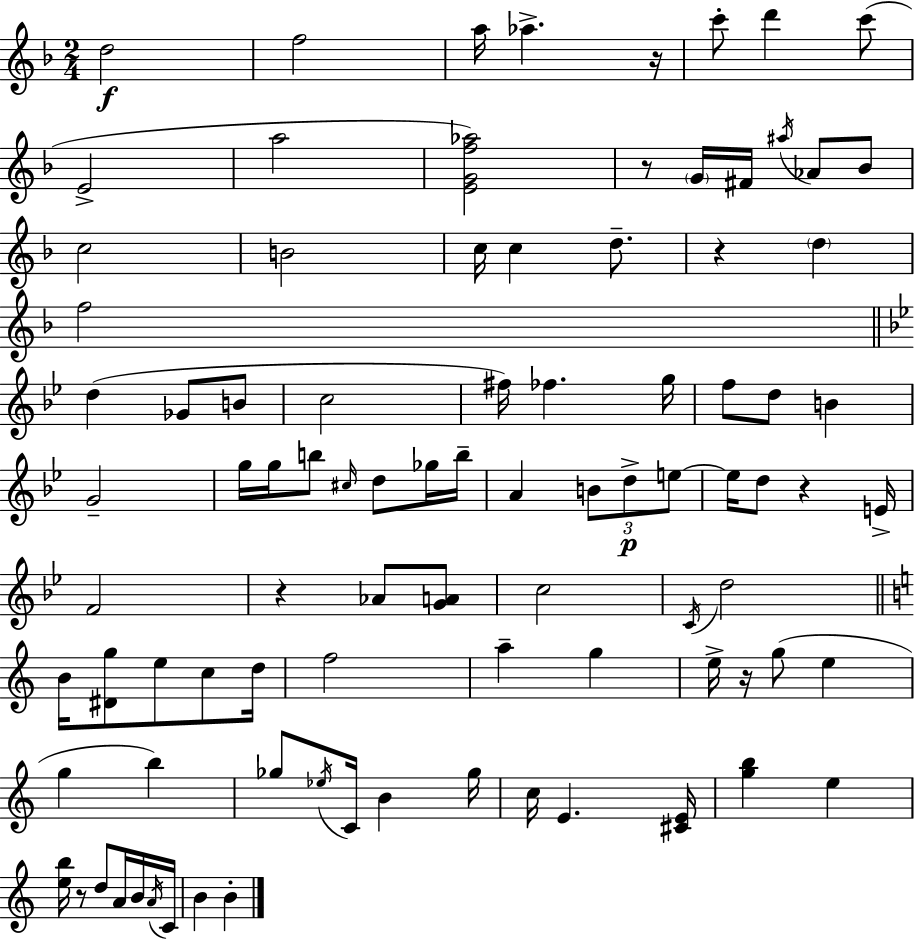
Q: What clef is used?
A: treble